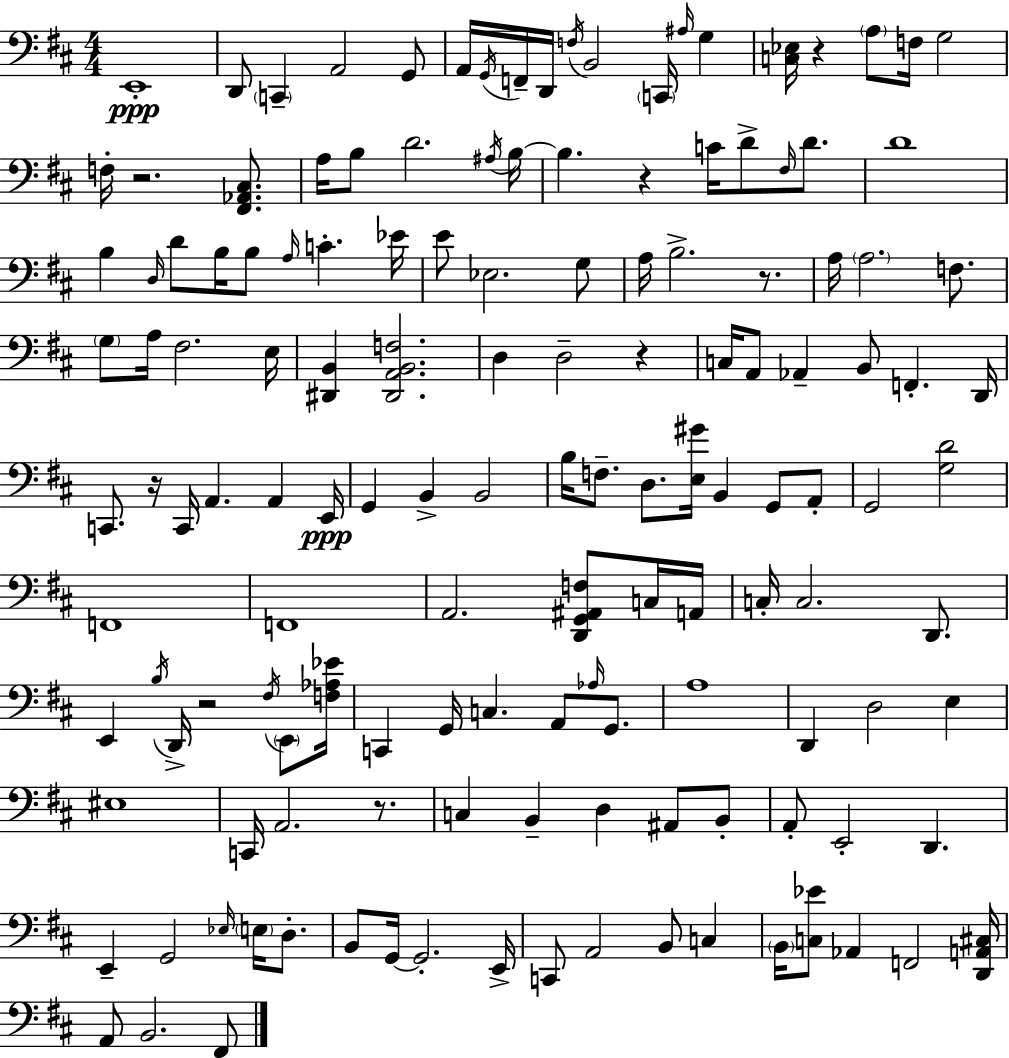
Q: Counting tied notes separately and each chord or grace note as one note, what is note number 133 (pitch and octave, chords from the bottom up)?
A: A2